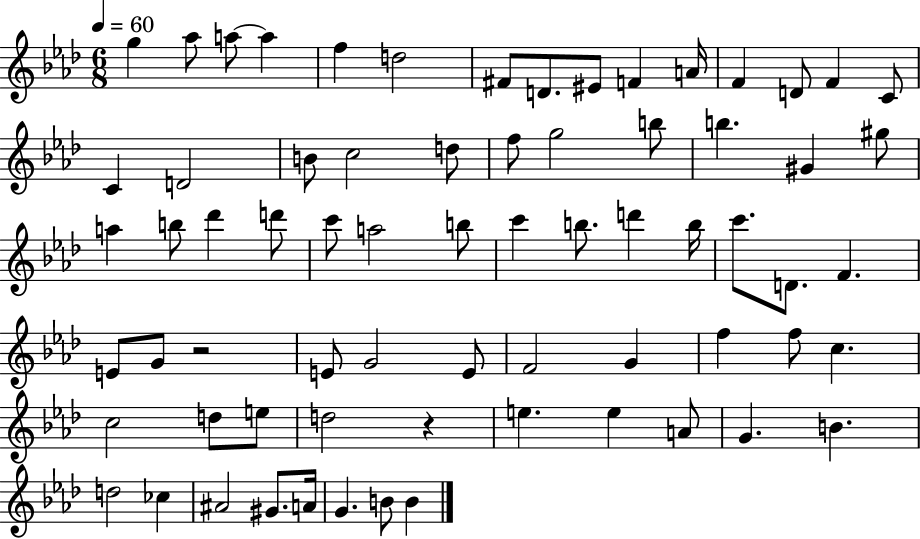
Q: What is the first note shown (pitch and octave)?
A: G5